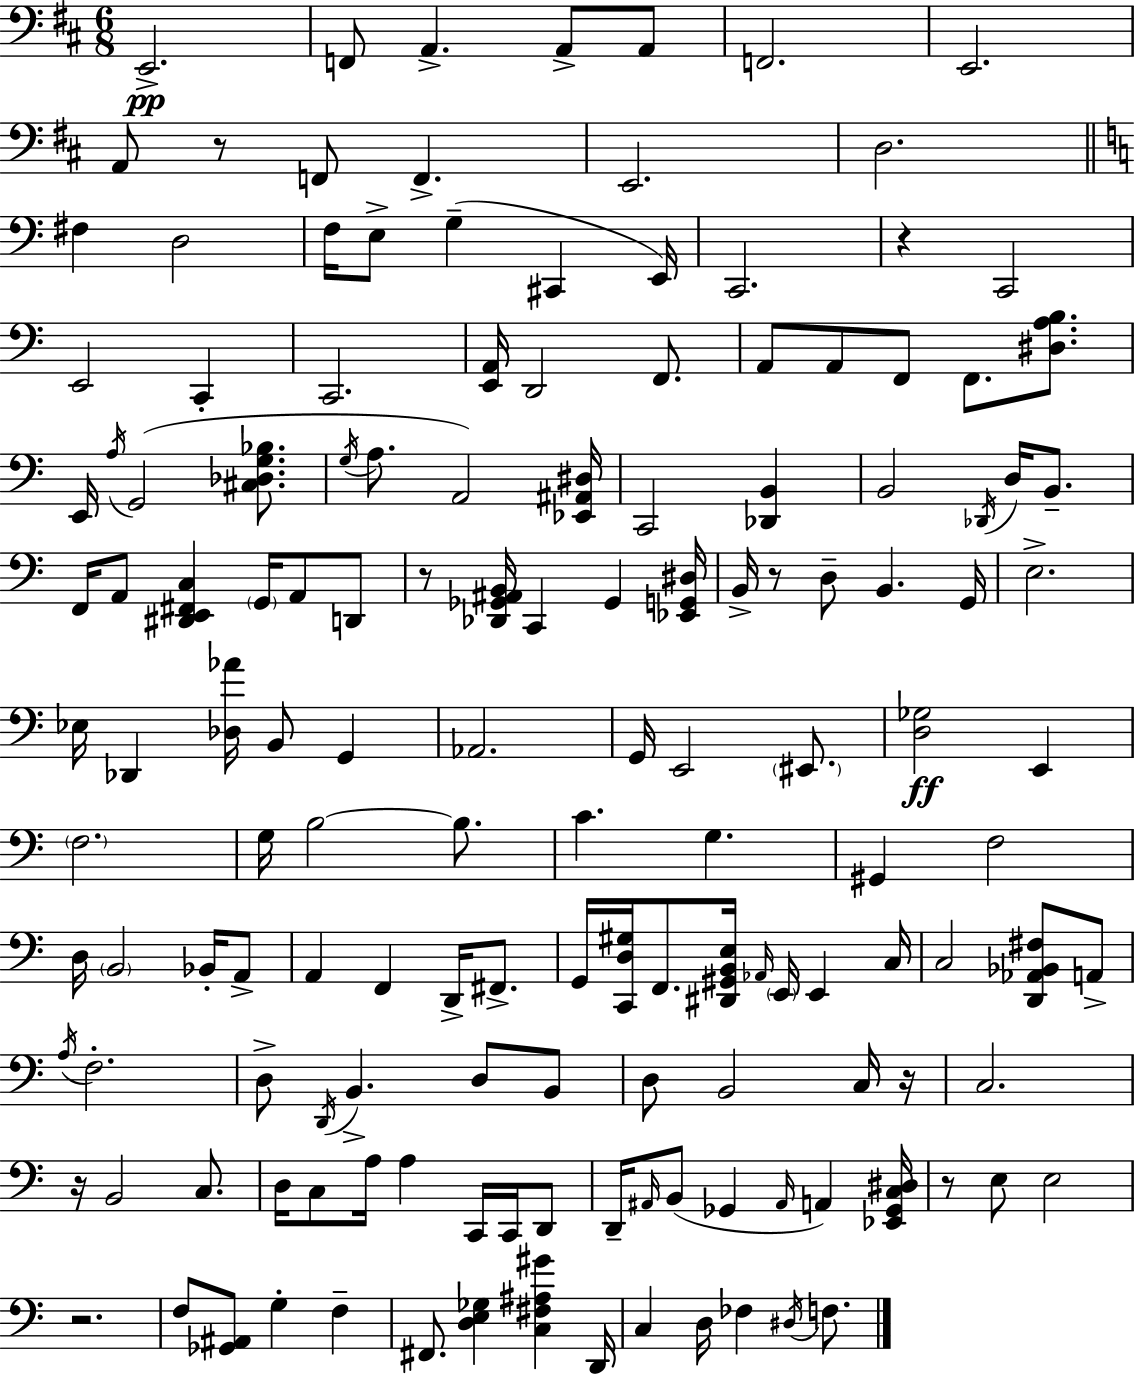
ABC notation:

X:1
T:
M:6/8
L:1/8
K:D clef=bass
!pp!!accent!E,,6 | =F,, !accent!A,,3 !accent!A,, A,, | =F,,6 | E,,6 |
A,, z =F,, !accent!=F,,3 | E,,6 | D,6 ||
K:C clef=bass
^F,2 D,4 | F,/2 !accent!E, (!tenuto!G,2 ^C,,2 E,,/2) | C,,6 | z2 C,,4 |
E,,4 .C,,2 | C,,6 | [E,,A,,]/2 D,,4 F,,3/2 | A,, A,, F,, F,,3/2 [^D,A,B,]3/2 |
E,,/2 {/A,/2} (G,,4 [^C,_D,G,_B,]3/2 | {/G,/2} A,3/2 A,,4) [_E,,^A,,^D,]/2 | C,,4 [_D,,B,,]2 | B,,4 {/_D,,/2} =D,/2 !tenuto!B,,3/2 |
F,,/2 A,, [^D,,E,,^F,,C,]2 G,,/2 A,, =D,, | z [_D,,_G,,^A,,B,,]/2 C,,2 _G,,2 [_E,,=G,,^D,]/2 | !accent!B,,/2 z !tenuto!D, B,,3 G,,/2 | !accent!E,6 |
_E,/2 _D,,2 [_D,_A]/2 B,, G,,2 | _A,,6 | G,,/2 E,,4 ^E,,3/2 | !ff![D,_G,]4 E,,2 |
F,6 | G,/2 B,4- B,3/2 | C3 G,3 | ^G,,2 F,4 |
D,/2 B,,4 ._B,,/2 !accent!A,, | A,,2 F,,2 !accent!D,,/2 !accent!^F,,3/2 | G,,/2 [C,,D,^G,]/2 F,,3/2 [^D,,^G,,B,,E,]/2 {_A,,/2} E,,/2 E,,2 C,/2 | C,4 [D,,_A,,_B,,^F,] !accent!=A,, |
{/A,/2} .F,6 | !accent!D, {/D,,/2} !accent!B,,3 D, B,, | D, B,,4 C,/2 z/2 | C,6 |
z/2 B,,4 C,3/2 | D,/2 C, A,/2 A,2 C,,/2 C,,/2 D,, | !tenuto!D,,/2 {^A,,/2} (B,, _G,,2 {^A,,/2} =A,,2) [_E,,_G,,C,^D,]/2 | z E, E,4 |
z6 | F, [_G,,^A,,] .=G,2 !tenuto!F,2 | ^F,,3/2 [D,E,_G,]2 [C,^F,^A,^G]2 D,,/2 | C,2 D,/2 _F,2 {/^D,/2} =F,3/2 |]